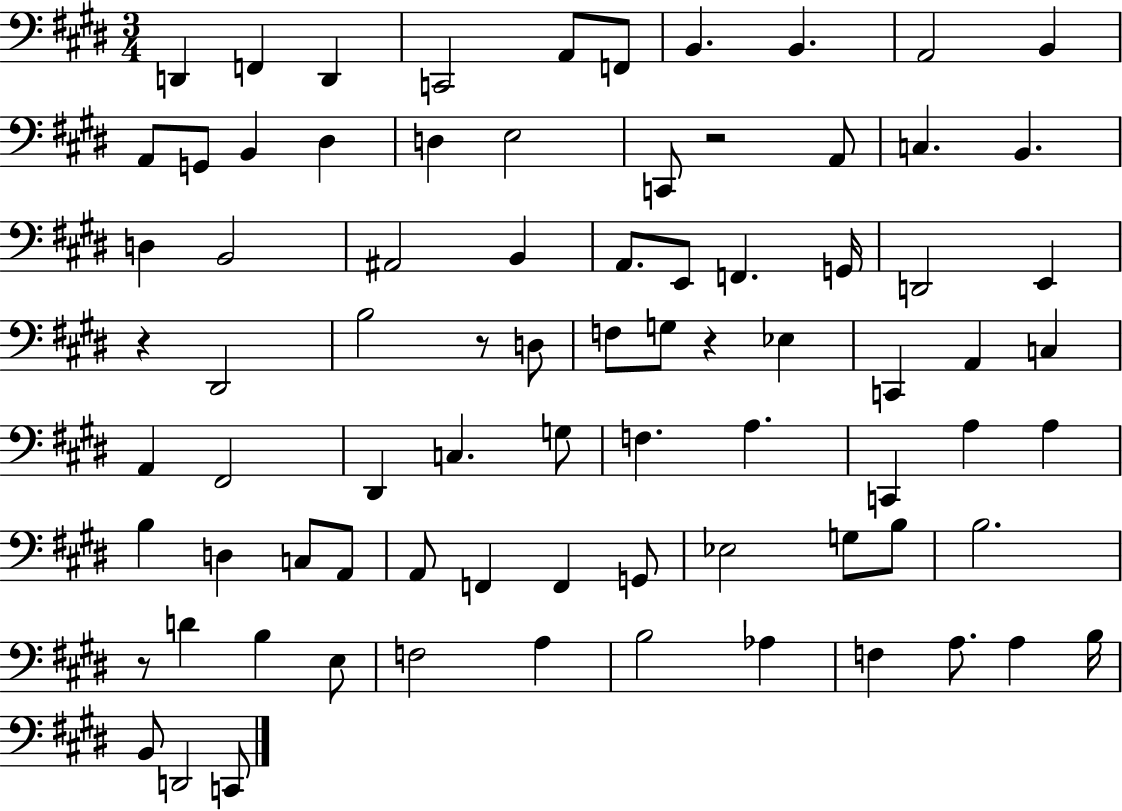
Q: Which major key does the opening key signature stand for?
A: E major